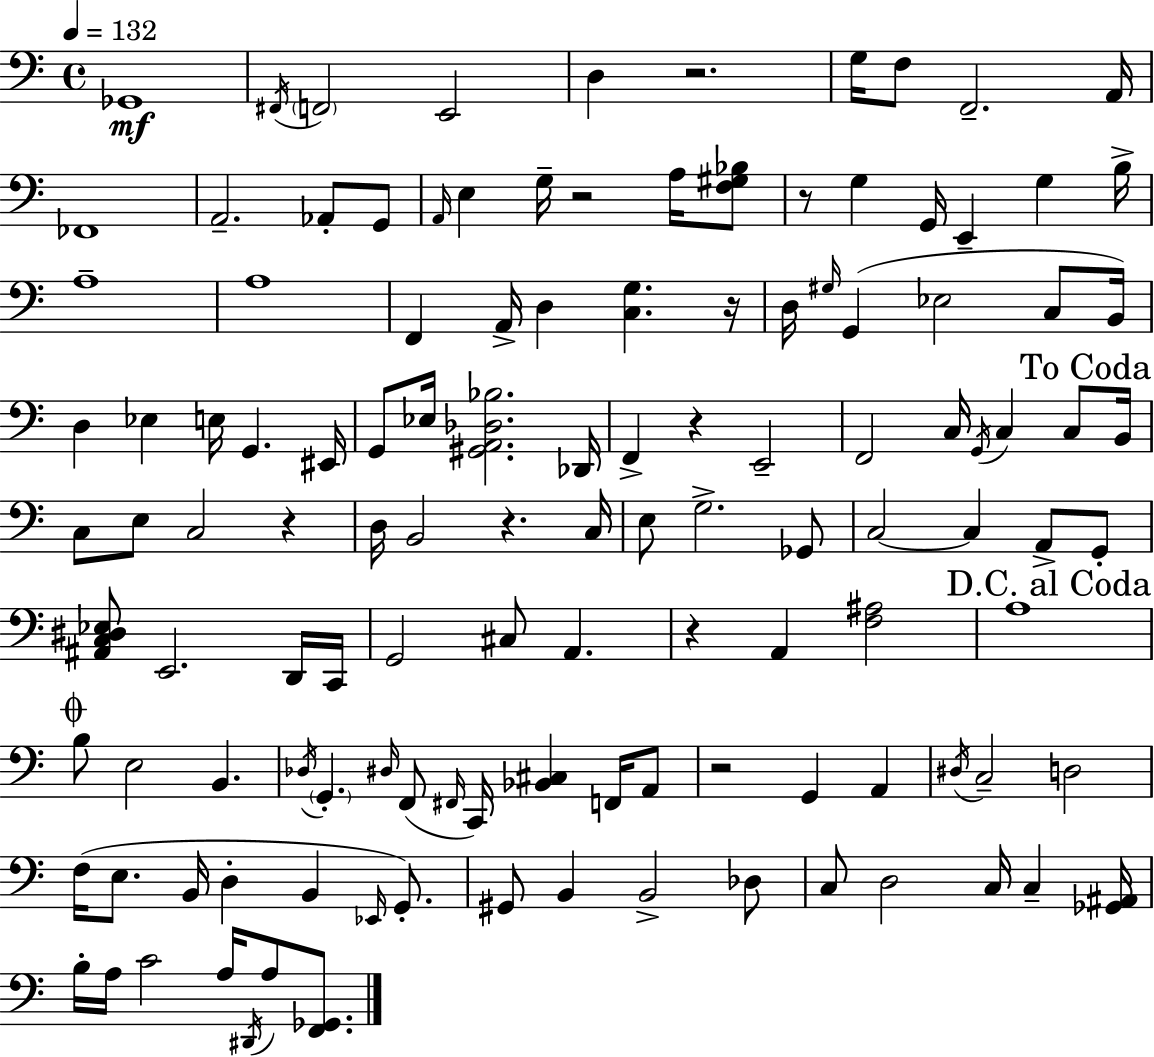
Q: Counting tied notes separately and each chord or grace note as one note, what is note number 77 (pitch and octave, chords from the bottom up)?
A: E3